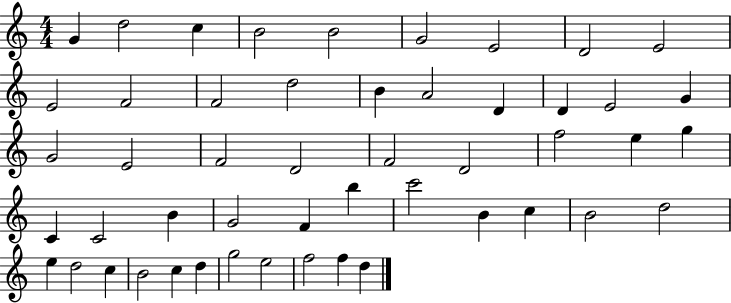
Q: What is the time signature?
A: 4/4